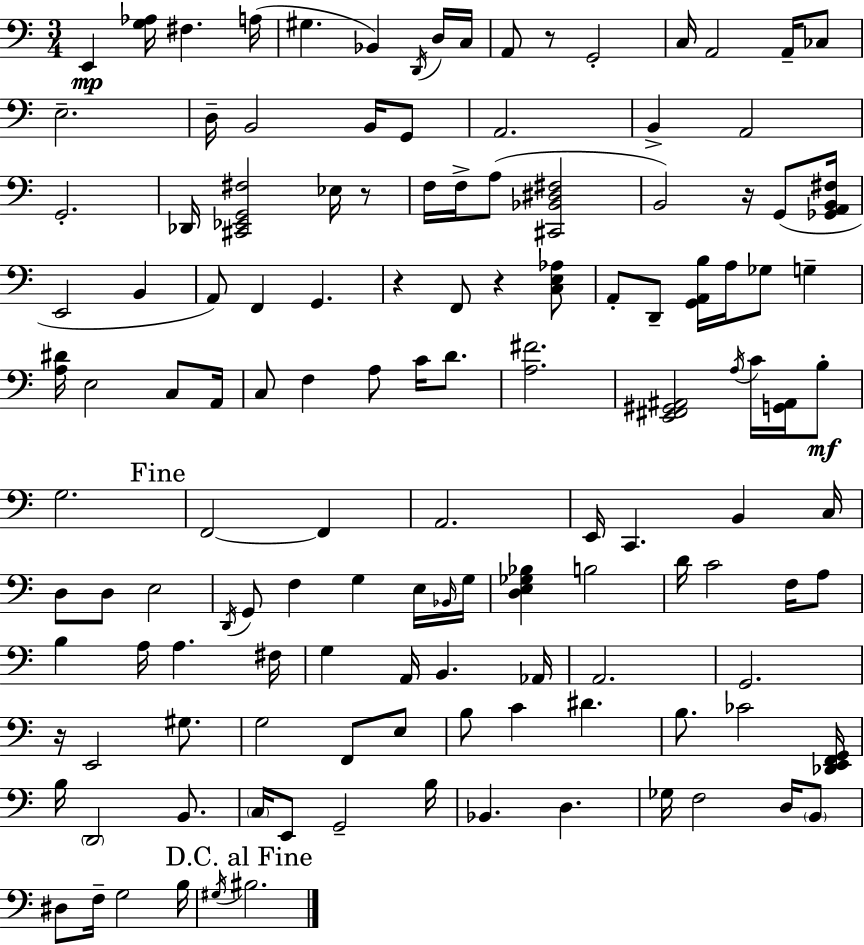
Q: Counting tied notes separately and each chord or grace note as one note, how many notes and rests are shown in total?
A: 132